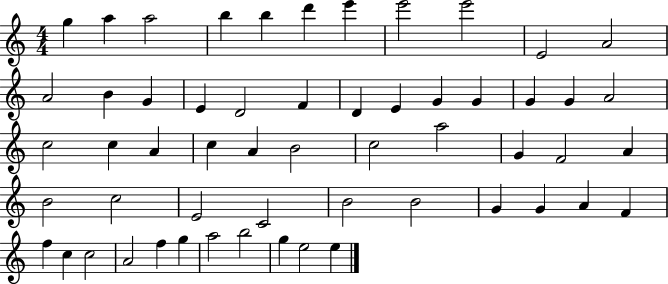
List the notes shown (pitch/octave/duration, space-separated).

G5/q A5/q A5/h B5/q B5/q D6/q E6/q E6/h E6/h E4/h A4/h A4/h B4/q G4/q E4/q D4/h F4/q D4/q E4/q G4/q G4/q G4/q G4/q A4/h C5/h C5/q A4/q C5/q A4/q B4/h C5/h A5/h G4/q F4/h A4/q B4/h C5/h E4/h C4/h B4/h B4/h G4/q G4/q A4/q F4/q F5/q C5/q C5/h A4/h F5/q G5/q A5/h B5/h G5/q E5/h E5/q